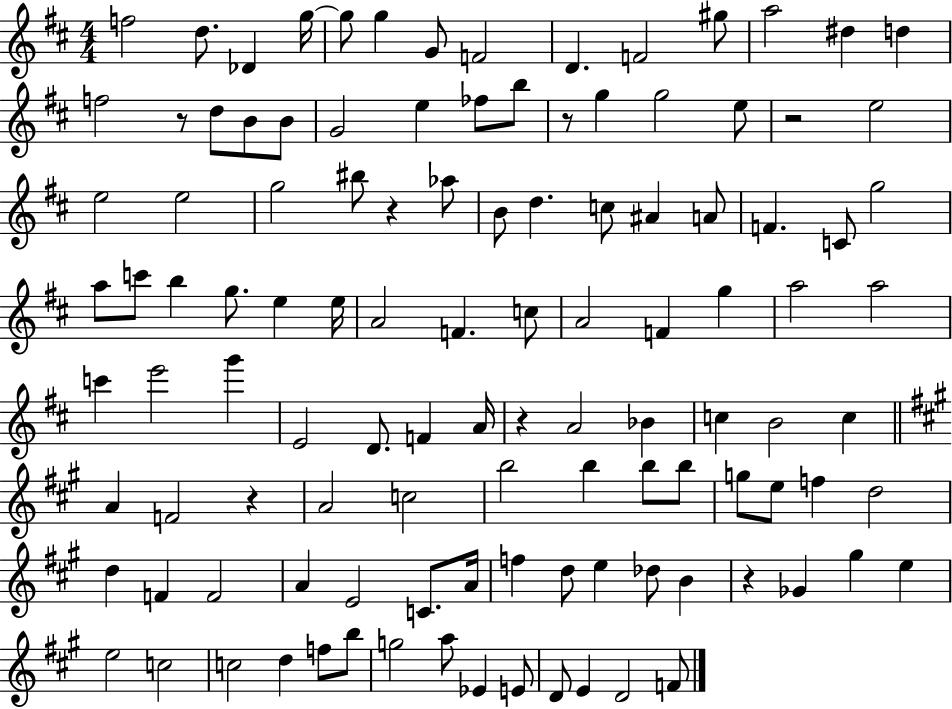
{
  \clef treble
  \numericTimeSignature
  \time 4/4
  \key d \major
  f''2 d''8. des'4 g''16~ | g''8 g''4 g'8 f'2 | d'4. f'2 gis''8 | a''2 dis''4 d''4 | \break f''2 r8 d''8 b'8 b'8 | g'2 e''4 fes''8 b''8 | r8 g''4 g''2 e''8 | r2 e''2 | \break e''2 e''2 | g''2 bis''8 r4 aes''8 | b'8 d''4. c''8 ais'4 a'8 | f'4. c'8 g''2 | \break a''8 c'''8 b''4 g''8. e''4 e''16 | a'2 f'4. c''8 | a'2 f'4 g''4 | a''2 a''2 | \break c'''4 e'''2 g'''4 | e'2 d'8. f'4 a'16 | r4 a'2 bes'4 | c''4 b'2 c''4 | \break \bar "||" \break \key a \major a'4 f'2 r4 | a'2 c''2 | b''2 b''4 b''8 b''8 | g''8 e''8 f''4 d''2 | \break d''4 f'4 f'2 | a'4 e'2 c'8. a'16 | f''4 d''8 e''4 des''8 b'4 | r4 ges'4 gis''4 e''4 | \break e''2 c''2 | c''2 d''4 f''8 b''8 | g''2 a''8 ees'4 e'8 | d'8 e'4 d'2 f'8 | \break \bar "|."
}